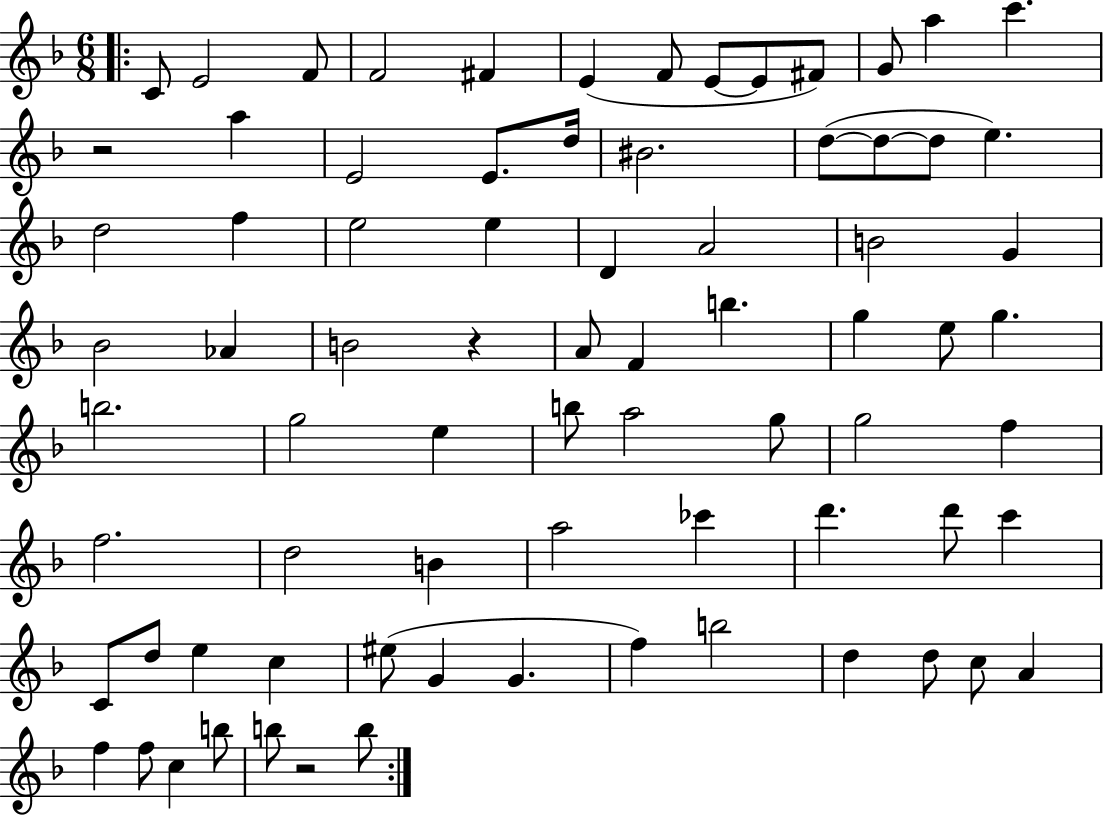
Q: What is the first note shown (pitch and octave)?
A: C4